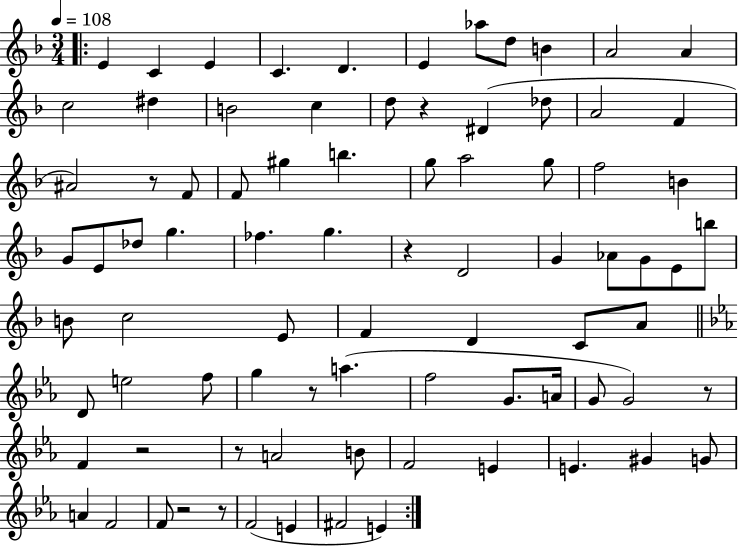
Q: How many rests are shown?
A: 9